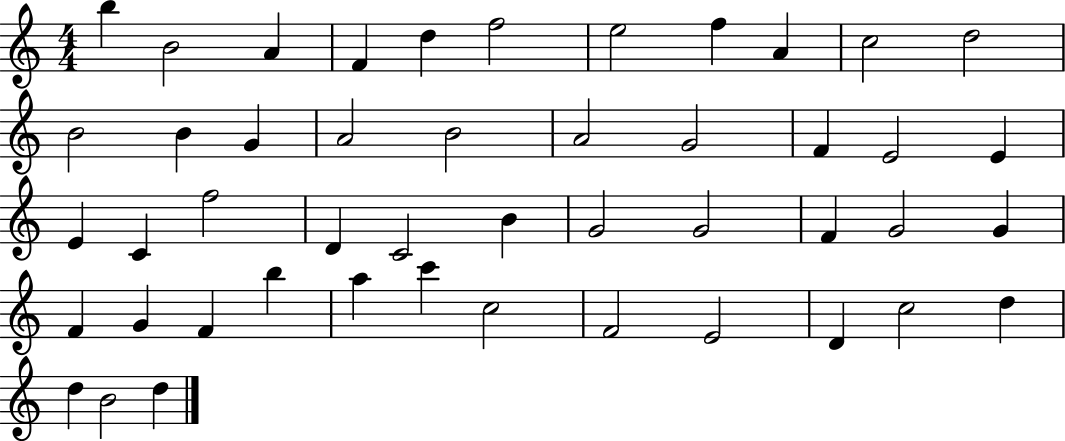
X:1
T:
M:4/4
L:1/8
K:C
b2 B4 A2 | F2 d2 f4 | e4 f2 A2 | c4 d4 |
B4 B2 G2 | A4 B4 | A4 G4 | F2 E4 E2 |
E2 C2 f4 | D2 C4 B2 | G4 G4 | F2 G4 G2 |
F2 G2 F2 b2 | a2 c'2 c4 | F4 E4 | D2 c4 d2 |
d2 B4 d2 |]